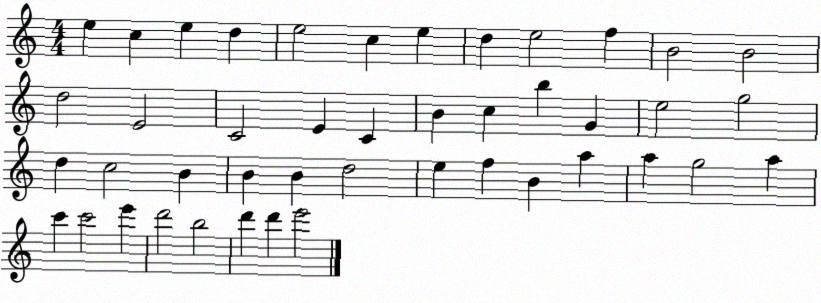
X:1
T:
M:4/4
L:1/8
K:C
e2 c2 e2 d2 | e4 c2 e2 | d2 e4 f2 | B4 B4 |
d4 E4 | C4 E2 C2 | B2 c2 b2 G2 | e4 g4 |
d2 c4 B2 | B2 B2 d4 | e2 f2 B2 a2 | a2 g4 a2 |
c'2 c'4 e'2 | d'4 b4 | d'2 d'2 e'4 |]